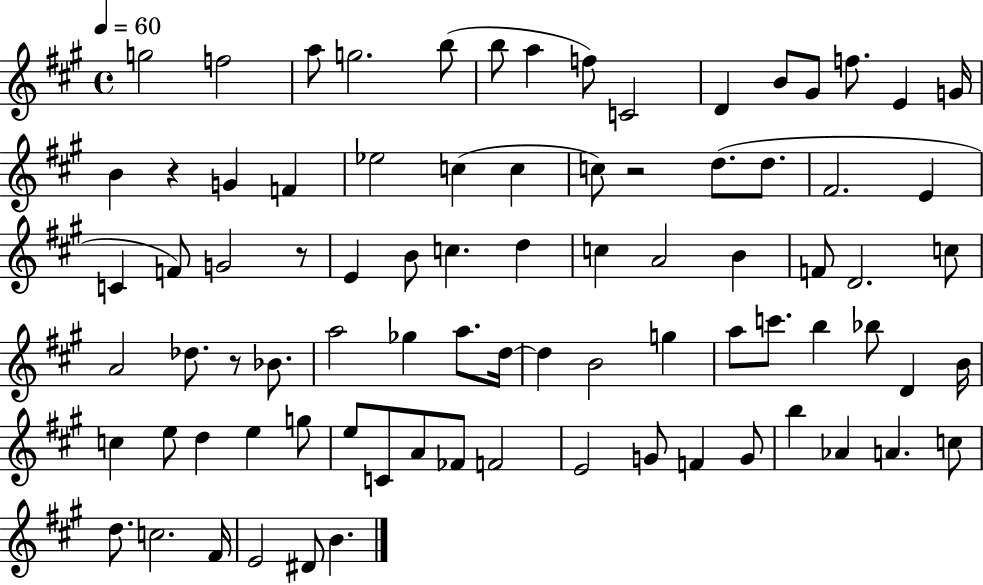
G5/h F5/h A5/e G5/h. B5/e B5/e A5/q F5/e C4/h D4/q B4/e G#4/e F5/e. E4/q G4/s B4/q R/q G4/q F4/q Eb5/h C5/q C5/q C5/e R/h D5/e. D5/e. F#4/h. E4/q C4/q F4/e G4/h R/e E4/q B4/e C5/q. D5/q C5/q A4/h B4/q F4/e D4/h. C5/e A4/h Db5/e. R/e Bb4/e. A5/h Gb5/q A5/e. D5/s D5/q B4/h G5/q A5/e C6/e. B5/q Bb5/e D4/q B4/s C5/q E5/e D5/q E5/q G5/e E5/e C4/e A4/e Fb4/e F4/h E4/h G4/e F4/q G4/e B5/q Ab4/q A4/q. C5/e D5/e. C5/h. F#4/s E4/h D#4/e B4/q.